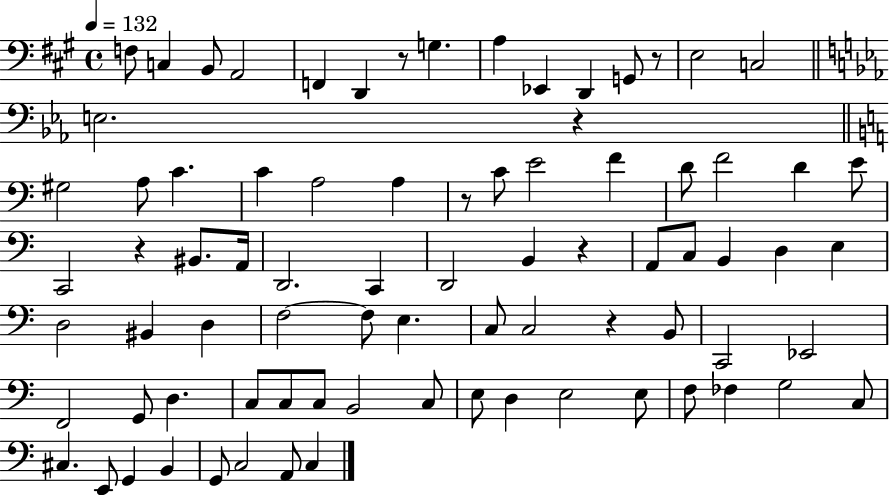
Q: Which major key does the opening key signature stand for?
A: A major